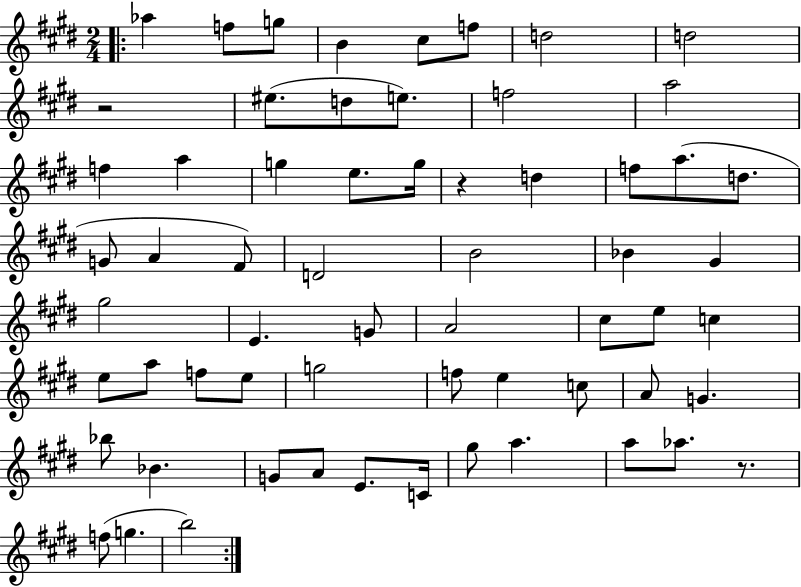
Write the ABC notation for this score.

X:1
T:
M:2/4
L:1/8
K:E
|: _a2 =f =g | B2 c =f | =d4 | =d4 |
z4 | (^e3/2 =d =e3/2) | =f4 | a4 |
=f2 a2 | =g2 e3/2 =g/2 | z2 =d2 | =f (a3/2 =d3/2 |
=G A2 F) | =D4 | B4 | _B2 G2 |
g4 | E3 =G | A4 | c e =c2 |
e a =f e | =g4 | =f e2 =c | A =G3 |
_b _B3 | =G A E3/2 =C/2 | g a3 | a _a3/2 z3/2 |
(=f =g3 | b4) :|